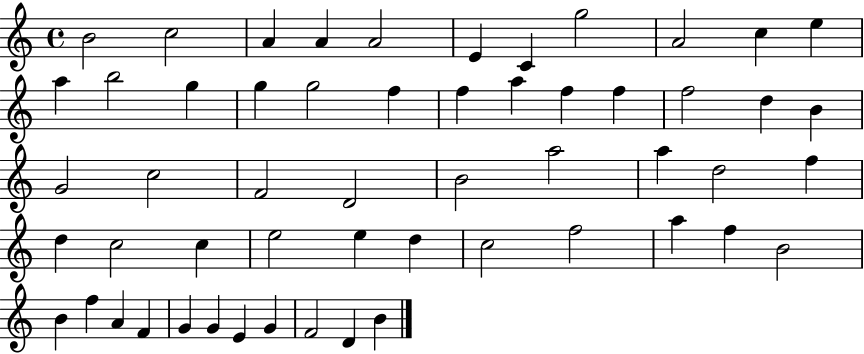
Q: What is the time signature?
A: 4/4